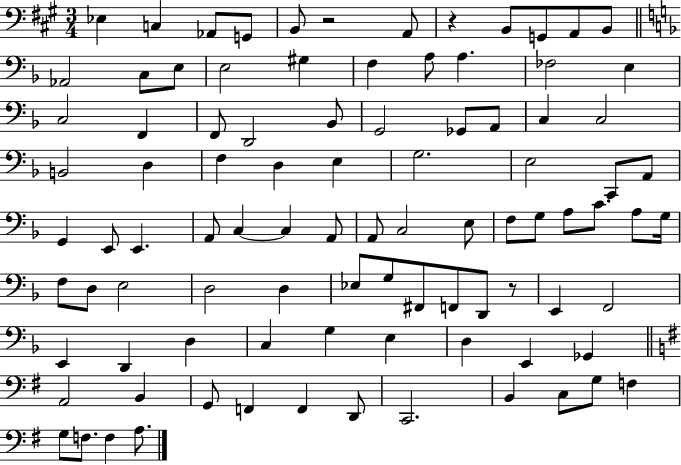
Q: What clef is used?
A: bass